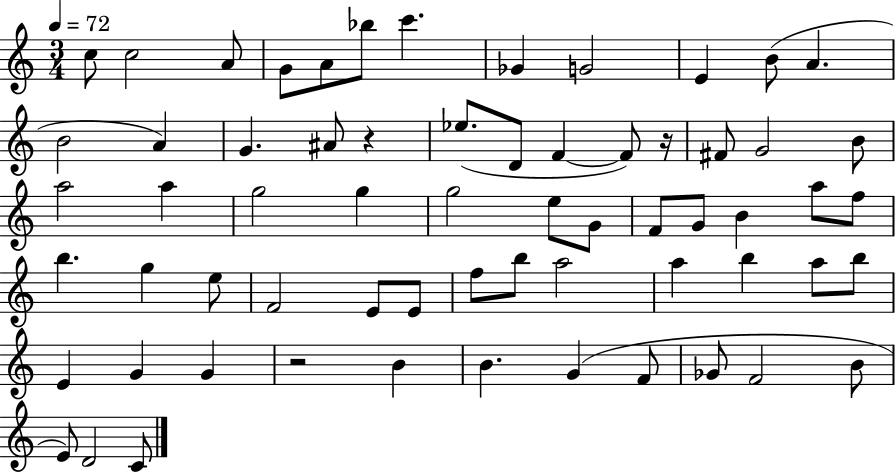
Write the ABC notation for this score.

X:1
T:
M:3/4
L:1/8
Q:1/4=72
K:C
c c4 A | G A _b c'3 | _G2 =G4 | E2 (B A3 |
B4 A2) | G3 ^A z2 | (_e3/2 D F2- F) z/2 | ^F G4 B |
a4 a2 | g4 g2 | g4 e G | F G B2 a f |
b3 g2 e | F4 E E | f b a4 | a2 b2 a b |
E2 G2 G2 | z4 B2 | B3 (G2 F | _G F4 B |
E) D4 C |]